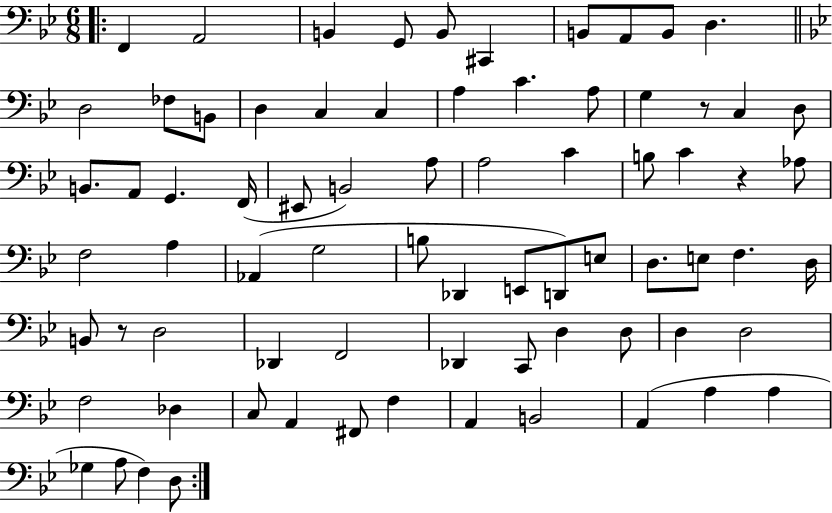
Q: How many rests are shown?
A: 3